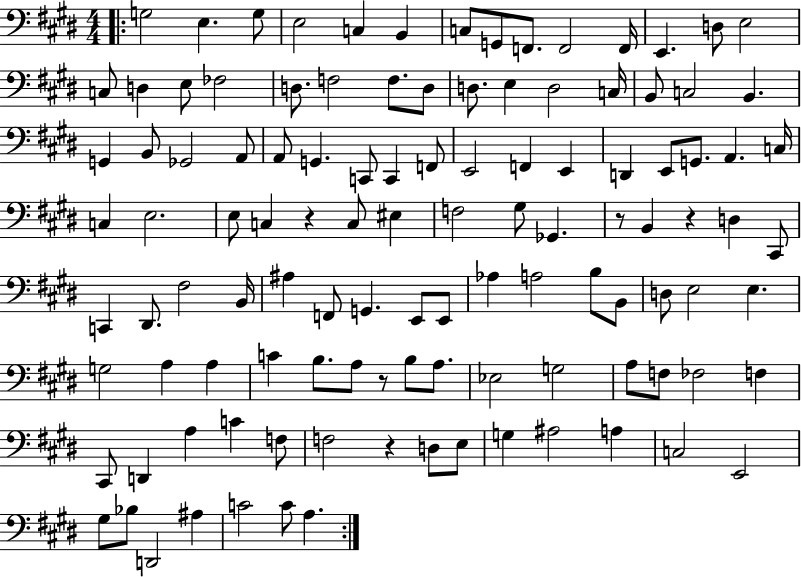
G3/h E3/q. G3/e E3/h C3/q B2/q C3/e G2/e F2/e. F2/h F2/s E2/q. D3/e E3/h C3/e D3/q E3/e Fb3/h D3/e. F3/h F3/e. D3/e D3/e. E3/q D3/h C3/s B2/e C3/h B2/q. G2/q B2/e Gb2/h A2/e A2/e G2/q. C2/e C2/q F2/e E2/h F2/q E2/q D2/q E2/e G2/e. A2/q. C3/s C3/q E3/h. E3/e C3/q R/q C3/e E#3/q F3/h G#3/e Gb2/q. R/e B2/q R/q D3/q C#2/e C2/q D#2/e. F#3/h B2/s A#3/q F2/e G2/q. E2/e E2/e Ab3/q A3/h B3/e B2/e D3/e E3/h E3/q. G3/h A3/q A3/q C4/q B3/e. A3/e R/e B3/e A3/e. Eb3/h G3/h A3/e F3/e Fb3/h F3/q C#2/e D2/q A3/q C4/q F3/e F3/h R/q D3/e E3/e G3/q A#3/h A3/q C3/h E2/h G#3/e Bb3/e D2/h A#3/q C4/h C4/e A3/q.